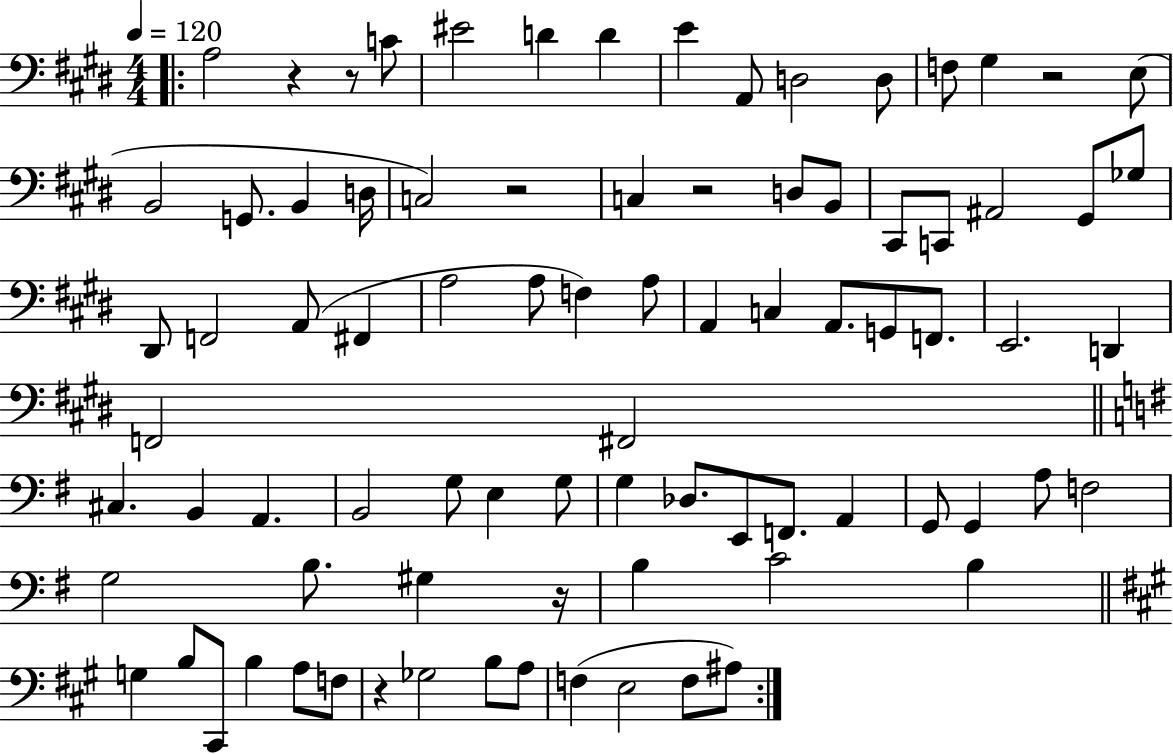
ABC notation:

X:1
T:
M:4/4
L:1/8
Q:1/4=120
K:E clef=bass
|: A,4 z2 z =C | ^E4 =D2 =D2 | E2 A,, =D,4 =D, | =F, G,2 z4 (E, |
B,,4 =G,,3/2 B,,2 =D,/2 | =C,4) z4 | =C,2 z4 =D, B,, | C,, =C,, ^A,,4 G,, _G, |
D,, =F,,4 (A,, ^F,,2 | A,4 A, =F,2) A, | A,,2 =C,2 A,,3/2 =G,, =F,,3/2 | E,,6 =D,,2 |
=F,,4 ^F,,4 ||
K:G clef=bass
^C,3 B,,2 A,,3 | B,,4 G, E,2 G, | G,2 _D,3/2 E,, =F,,3/2 A,,2 | G,, G,,2 A, =F,4 |
G,4 B,3/2 ^G,2 z/2 | B,2 C4 B,2 ||
K:A clef=bass
=G,2 B, C,, B,2 A, =F, | z2 _G,4 B, A, | (=F,2 E,4 =F, ^A,) :|